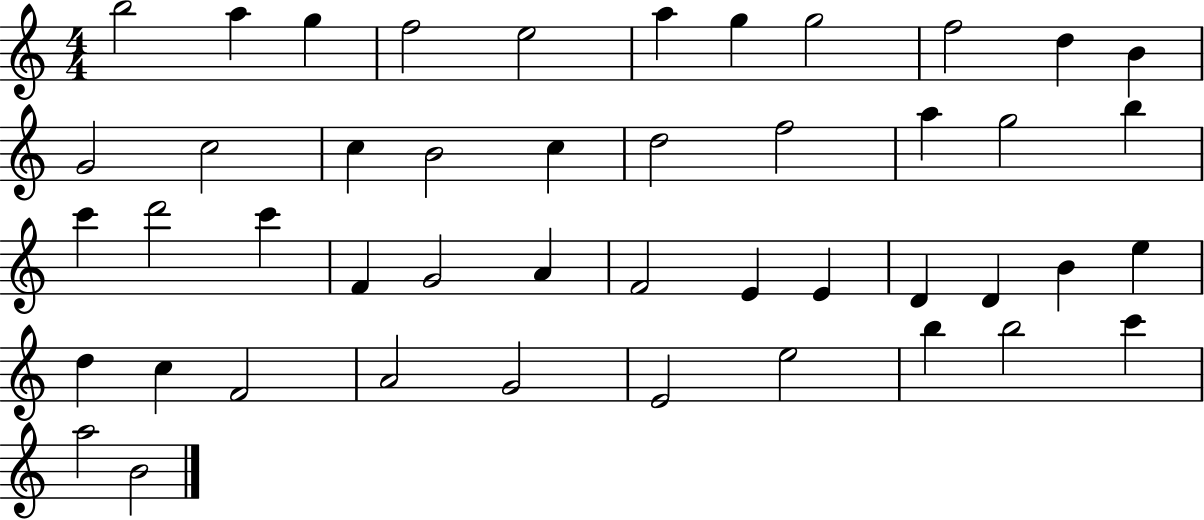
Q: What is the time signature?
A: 4/4